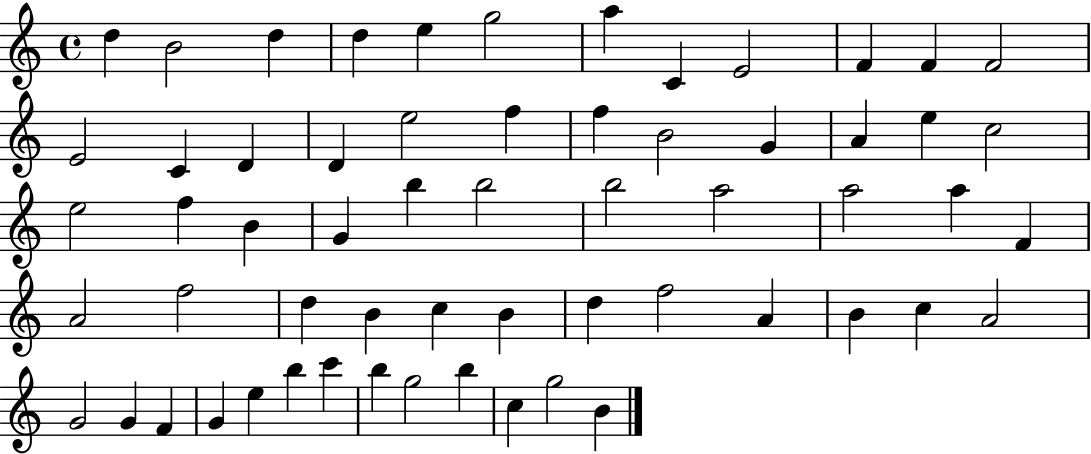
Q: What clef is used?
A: treble